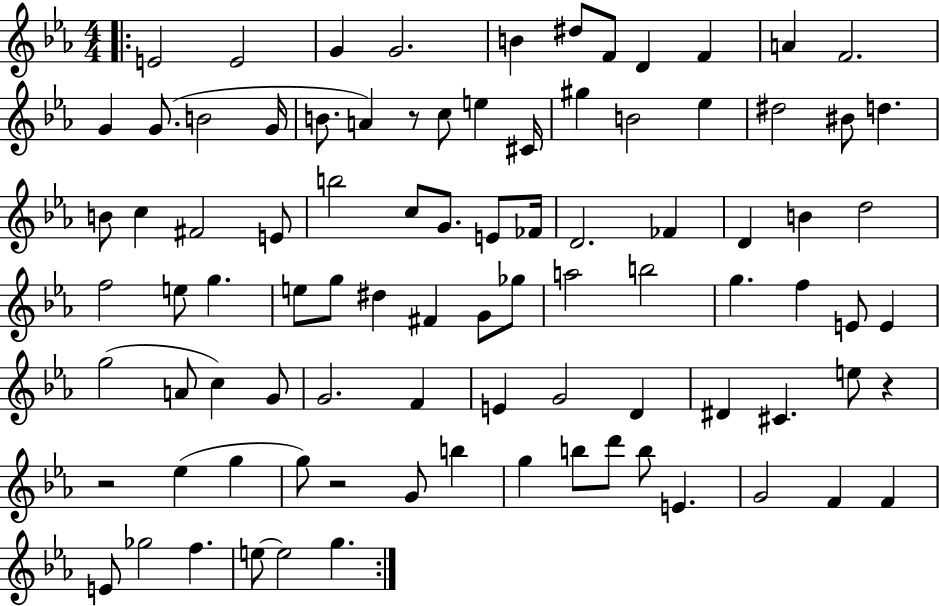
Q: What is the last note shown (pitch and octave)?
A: G5